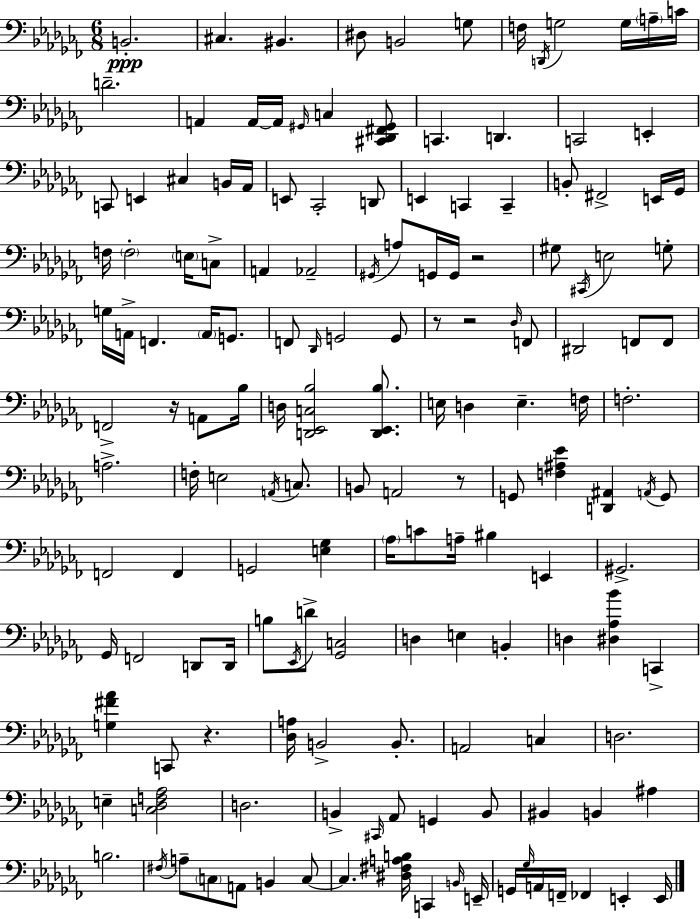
B2/h. C#3/q. B#2/q. D#3/e B2/h G3/e F3/s {D2/s} G3/h G3/s A3/s C4/s D4/h. A2/q A2/s A2/s {G#2/s} C3/q [C#2,Db2,F#2,G#2]/e C2/q. D2/q. C2/h E2/q C2/e E2/q C#3/q B2/s Ab2/s E2/e Cb2/h D2/e E2/q C2/q C2/q B2/e F#2/h E2/s Gb2/s F3/s F3/h E3/s C3/e A2/q Ab2/h {G#2/s} A3/e G2/s G2/s R/h G#3/e {C#2/s} E3/h G3/e G3/s A2/s F2/q. A2/s G2/e. F2/e {Db2/s} G2/h G2/e R/e R/h {Db3/s} F2/e D#2/h F2/e F2/e F2/h R/s A2/e Bb3/s D3/s [D2,Eb2,C3,Bb3]/h [D2,Eb2,Bb3]/e. E3/s D3/q E3/q. F3/s F3/h. A3/h. F3/s E3/h {A2/s} C3/e. B2/e A2/h R/e G2/e [F3,A#3,Eb4]/q [D2,A#2]/q {A2/s} G2/e F2/h F2/q G2/h [E3,Gb3]/q Ab3/s C4/e A3/s B#3/q E2/q G#2/h. Gb2/s F2/h D2/e D2/s B3/e {Eb2/s} D4/e [Gb2,C3]/h D3/q E3/q B2/q D3/q [D#3,Ab3,Bb4]/q C2/q [G3,F#4,Ab4]/q C2/e R/q. [Db3,A3]/s B2/h B2/e. A2/h C3/q D3/h. E3/q [C3,Db3,F3,Ab3]/h D3/h. B2/q {C#2/s} Ab2/e G2/q B2/e B#2/q B2/q A#3/q B3/h. {F#3/s} A3/e C3/e A2/e B2/q C3/e C3/q. [D#3,F#3,A3,B3]/s C2/q {B2/s} E2/s G2/s {Gb3/s} A2/s F2/s Fb2/q E2/q E2/s